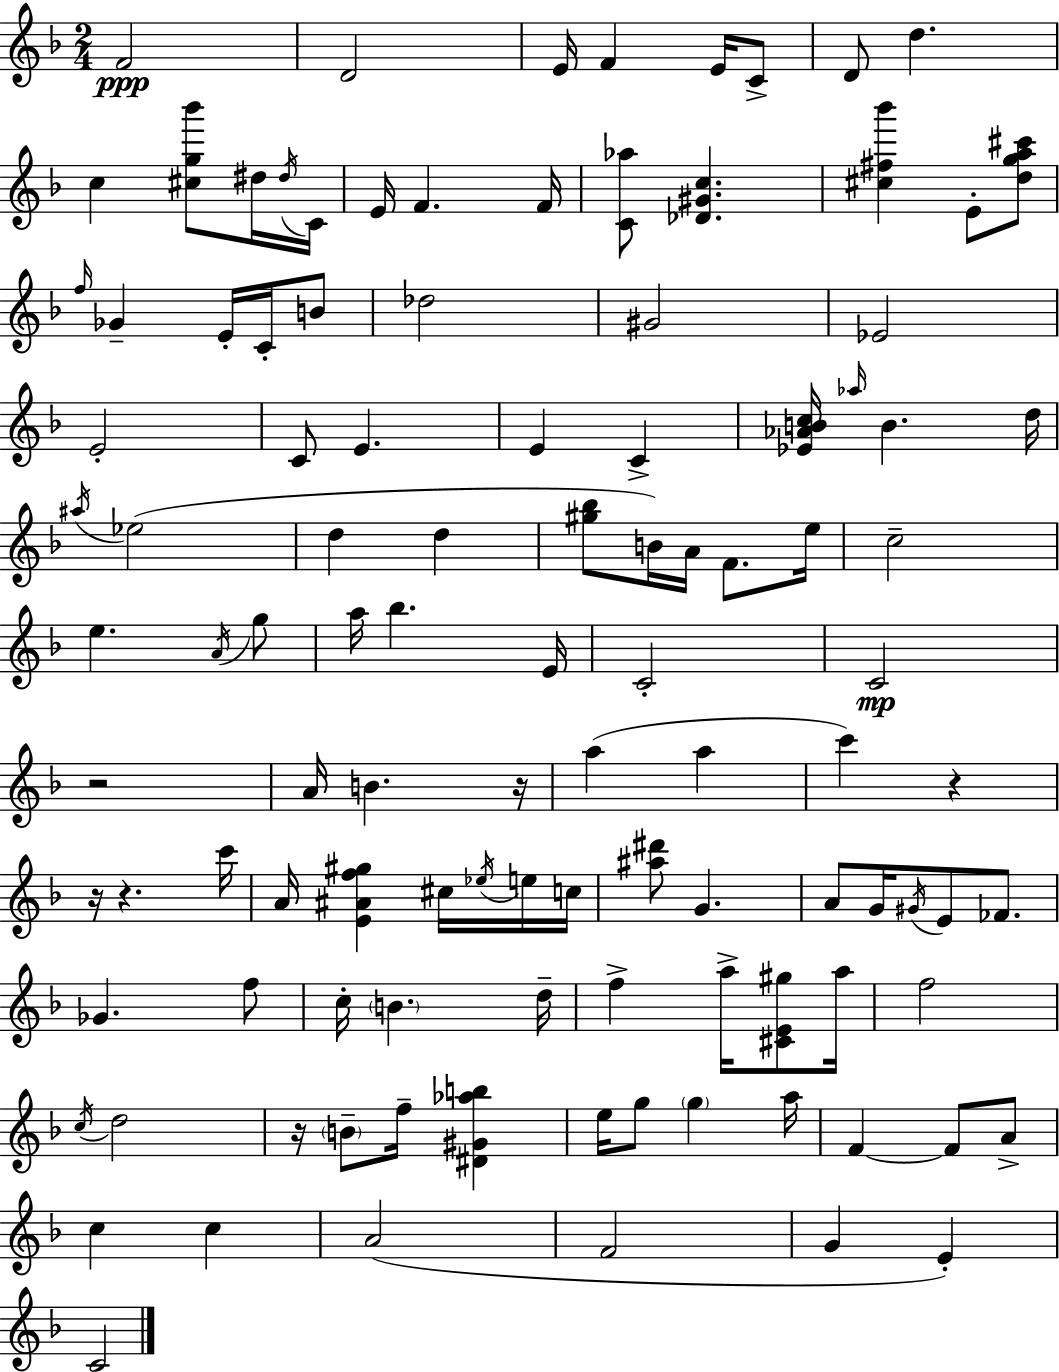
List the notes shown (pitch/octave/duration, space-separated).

F4/h D4/h E4/s F4/q E4/s C4/e D4/e D5/q. C5/q [C#5,G5,Bb6]/e D#5/s {D#5/s} C4/s E4/s F4/q. F4/s [C4,Ab5]/e [Db4,G#4,C5]/q. [C#5,F#5,Bb6]/q E4/e [D5,G5,A5,C#6]/e {F5/s} Gb4/q E4/s C4/s B4/e Db5/h G#4/h Eb4/h E4/h C4/e E4/q. E4/q C4/q [Eb4,Ab4,B4,C5]/s {Ab5/s} B4/q. D5/s {A#5/s} Eb5/h D5/q D5/q [G#5,Bb5]/e B4/s A4/s F4/e. E5/s C5/h E5/q. {A4/s} G5/e A5/s Bb5/q. E4/s C4/h C4/h R/h A4/s B4/q. R/s A5/q A5/q C6/q R/q R/s R/q. C6/s A4/s [E4,A#4,F5,G#5]/q C#5/s {Eb5/s} E5/s C5/s [A#5,D#6]/e G4/q. A4/e G4/s {G#4/s} E4/e Fb4/e. Gb4/q. F5/e C5/s B4/q. D5/s F5/q A5/s [C#4,E4,G#5]/e A5/s F5/h {C5/s} D5/h R/s B4/e F5/s [D#4,G#4,Ab5,B5]/q E5/s G5/e G5/q A5/s F4/q F4/e A4/e C5/q C5/q A4/h F4/h G4/q E4/q C4/h